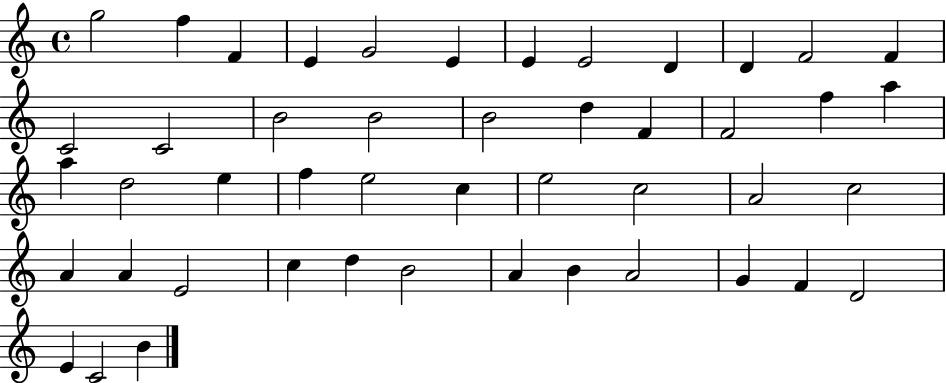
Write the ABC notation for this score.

X:1
T:
M:C
L:1/8
K:C
g4 f2 F2 | E2 G4 E2 | E2 E4 D2 | D2 F4 F2 |
C4 C4 | B4 B4 | B4 d2 F2 | F4 f2 a2 |
a2 d4 e2 | f2 e4 c2 | e4 c4 | A4 c4 |
A2 A2 E4 | c2 d2 B4 | A2 B2 A4 | G2 F2 D4 |
E2 C4 B2 |]